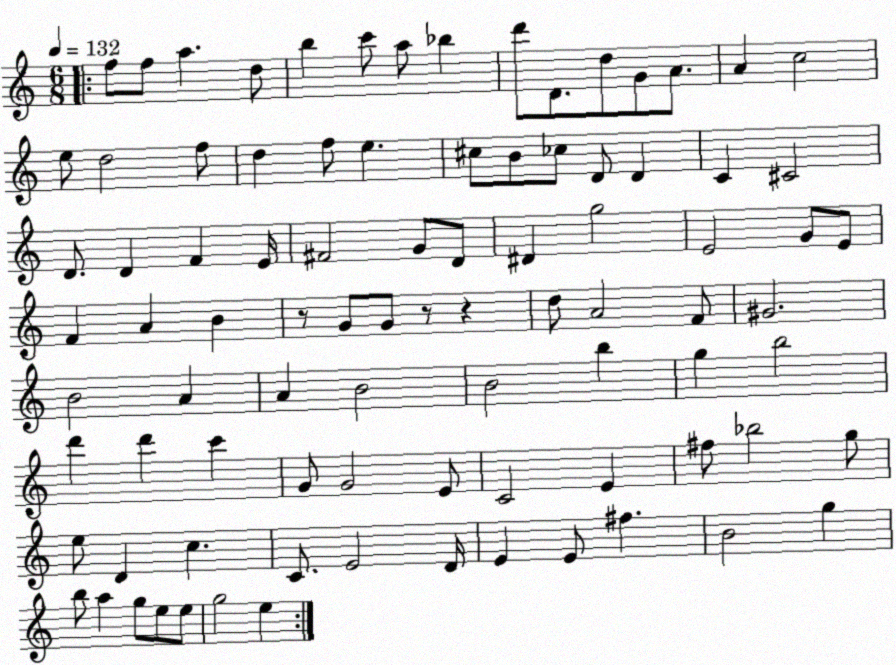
X:1
T:
M:6/8
L:1/8
Q:1/4=132
K:C
|: f f a3 d | b2 c' a _b2 | d' D3/2 d G A3/2 | A2 c4 |
e d4 f | d2 f e3 | ^c B _c D D2 | C2 ^C4 |
D3/2 D2 F2 E/2 | ^F4 G D | ^D2 g4 | E4 G E |
F2 A2 B2 | z G G z z2 | d A4 F | ^G6 |
B4 A2 | A2 B4 | B4 b2 | g2 b4 |
d'2 d'2 c'2 | G G4 E | C4 E2 | ^f _b4 g |
e D2 c3 | C3/2 E4 D/2 | E2 E ^f3 | B4 g2 |
b a2 g e e | g4 e2 :|